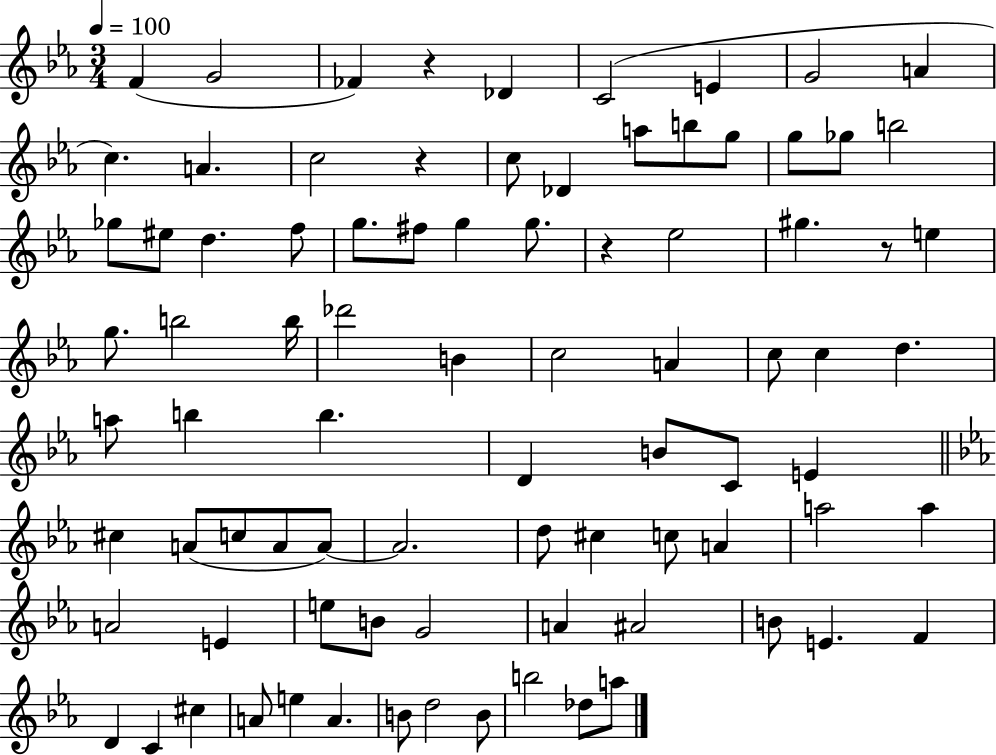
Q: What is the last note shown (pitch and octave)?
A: A5